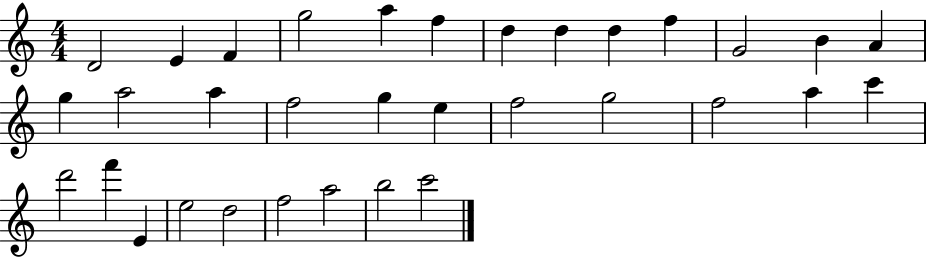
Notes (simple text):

D4/h E4/q F4/q G5/h A5/q F5/q D5/q D5/q D5/q F5/q G4/h B4/q A4/q G5/q A5/h A5/q F5/h G5/q E5/q F5/h G5/h F5/h A5/q C6/q D6/h F6/q E4/q E5/h D5/h F5/h A5/h B5/h C6/h